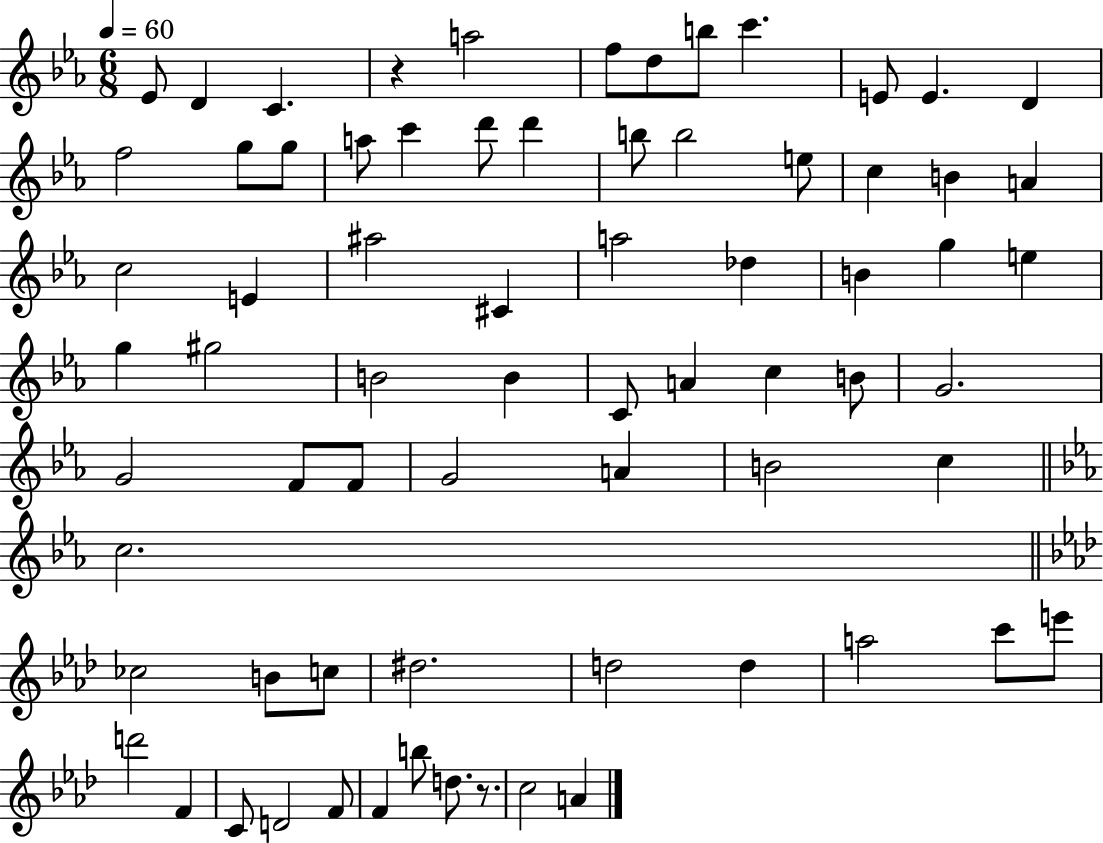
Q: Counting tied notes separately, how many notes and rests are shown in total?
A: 71